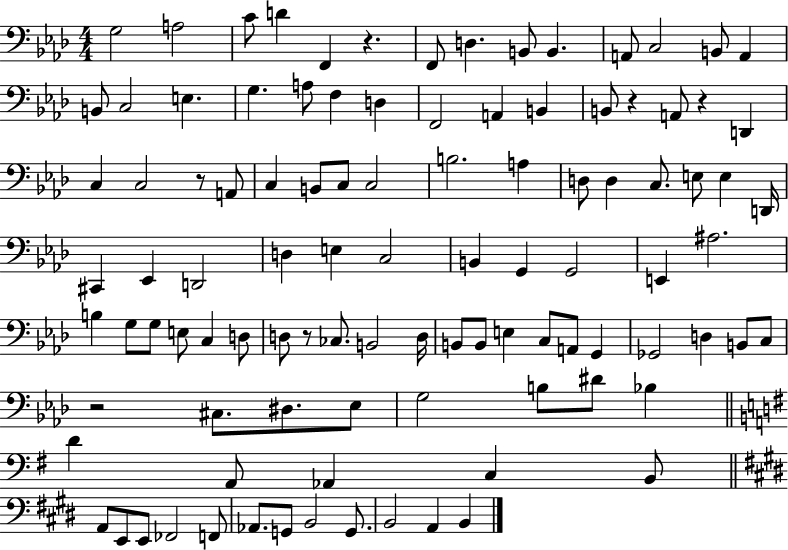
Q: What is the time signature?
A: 4/4